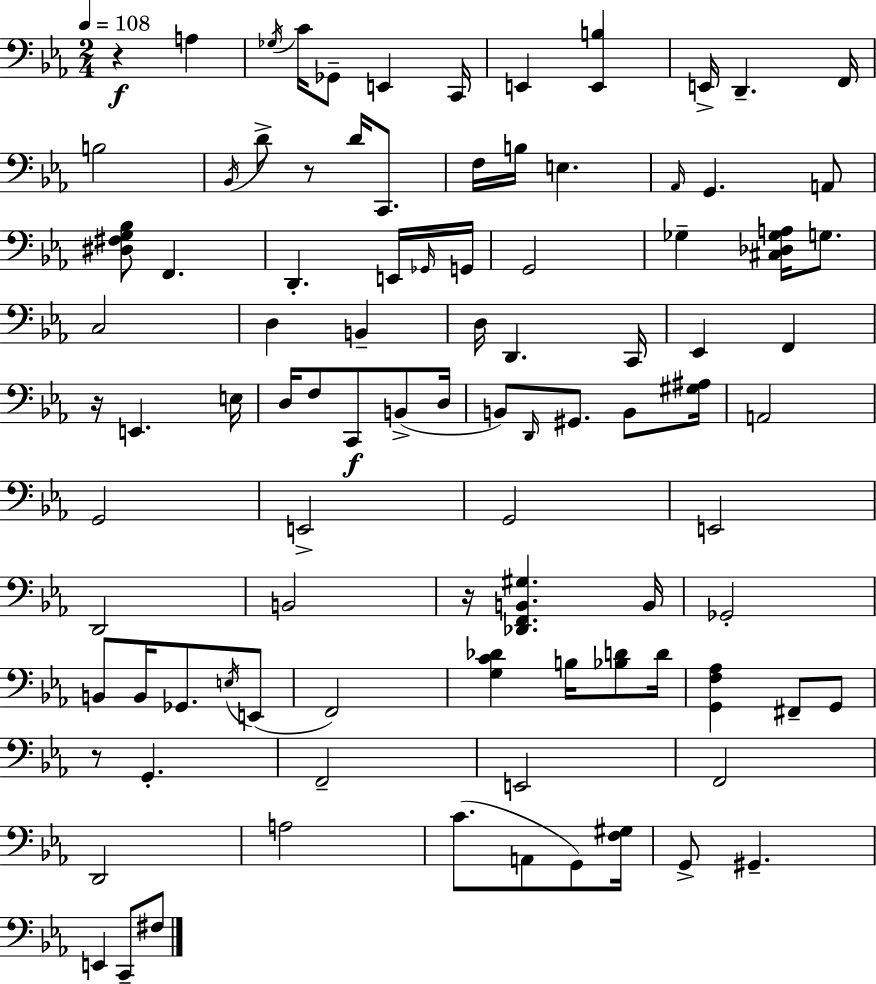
{
  \clef bass
  \numericTimeSignature
  \time 2/4
  \key ees \major
  \tempo 4 = 108
  r4\f a4 | \acciaccatura { ges16 } c'16 ges,8-- e,4 c,16 | e,4 <e, b>4 | e,16-> d,4.-- f,16 | \break b2 | \acciaccatura { bes,16 } d'8-> r8 d'16 c,8. | f16 b16 e4. | \grace { aes,16 } g,4. a,8 | \break <dis fis g bes>8 f,4. | d,4.-. e,16 \grace { ges,16 } g,16 | g,2 | ges4-- <cis des ges a>16 g8. | \break c2 | d4 b,4-- | d16 d,4. c,16 | ees,4 f,4 | \break r16 e,4. e16 | d16 f8 c,8\f b,8->( d16 | b,8) \grace { d,16 } gis,8. b,8 <gis ais>16 | a,2 | \break g,2 | e,2-> | g,2 | e,2 | \break d,2 | b,2 | r16 <des, f, b, gis>4. b,16 | ges,2-. | \break b,8 b,16 ges,8. \acciaccatura { e16 }( e,8 | f,2) | <g c' des'>4 b16 <bes d'>8 d'16 | <g, f aes>4 fis,8-- g,8 | \break r8 g,4.-. | f,2-- | e,2 | f,2 | \break d,2 | a2 | c'8.( a,8 g,8) <f gis>16 | g,8-> gis,4.-- | \break e,4 c,8-- fis8 | \bar "|."
}